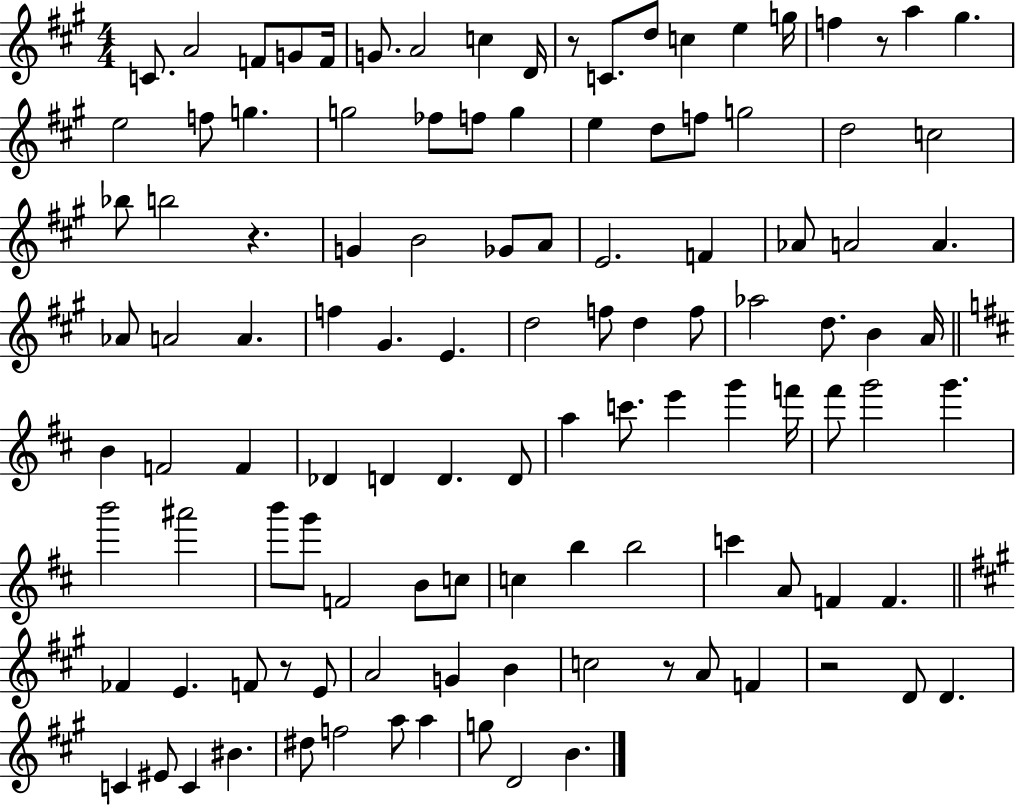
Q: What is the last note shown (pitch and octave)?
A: B4